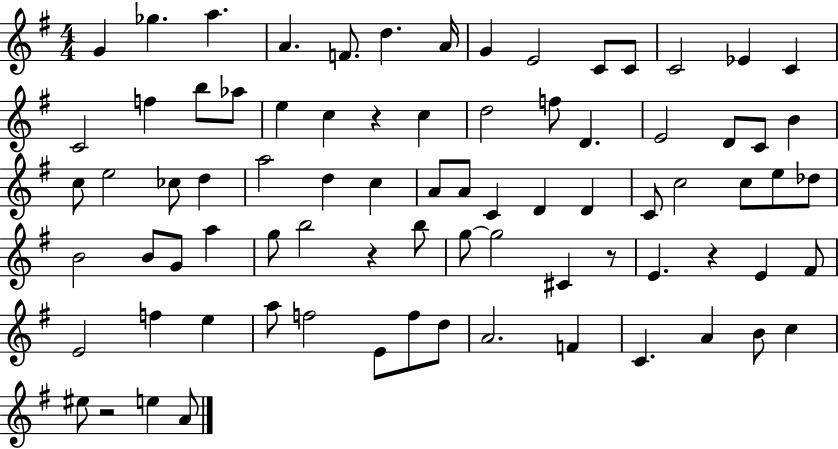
{
  \clef treble
  \numericTimeSignature
  \time 4/4
  \key g \major
  g'4 ges''4. a''4. | a'4. f'8. d''4. a'16 | g'4 e'2 c'8 c'8 | c'2 ees'4 c'4 | \break c'2 f''4 b''8 aes''8 | e''4 c''4 r4 c''4 | d''2 f''8 d'4. | e'2 d'8 c'8 b'4 | \break c''8 e''2 ces''8 d''4 | a''2 d''4 c''4 | a'8 a'8 c'4 d'4 d'4 | c'8 c''2 c''8 e''8 des''8 | \break b'2 b'8 g'8 a''4 | g''8 b''2 r4 b''8 | g''8~ g''2 cis'4 r8 | e'4. r4 e'4 fis'8 | \break e'2 f''4 e''4 | a''8 f''2 e'8 f''8 d''8 | a'2. f'4 | c'4. a'4 b'8 c''4 | \break eis''8 r2 e''4 a'8 | \bar "|."
}